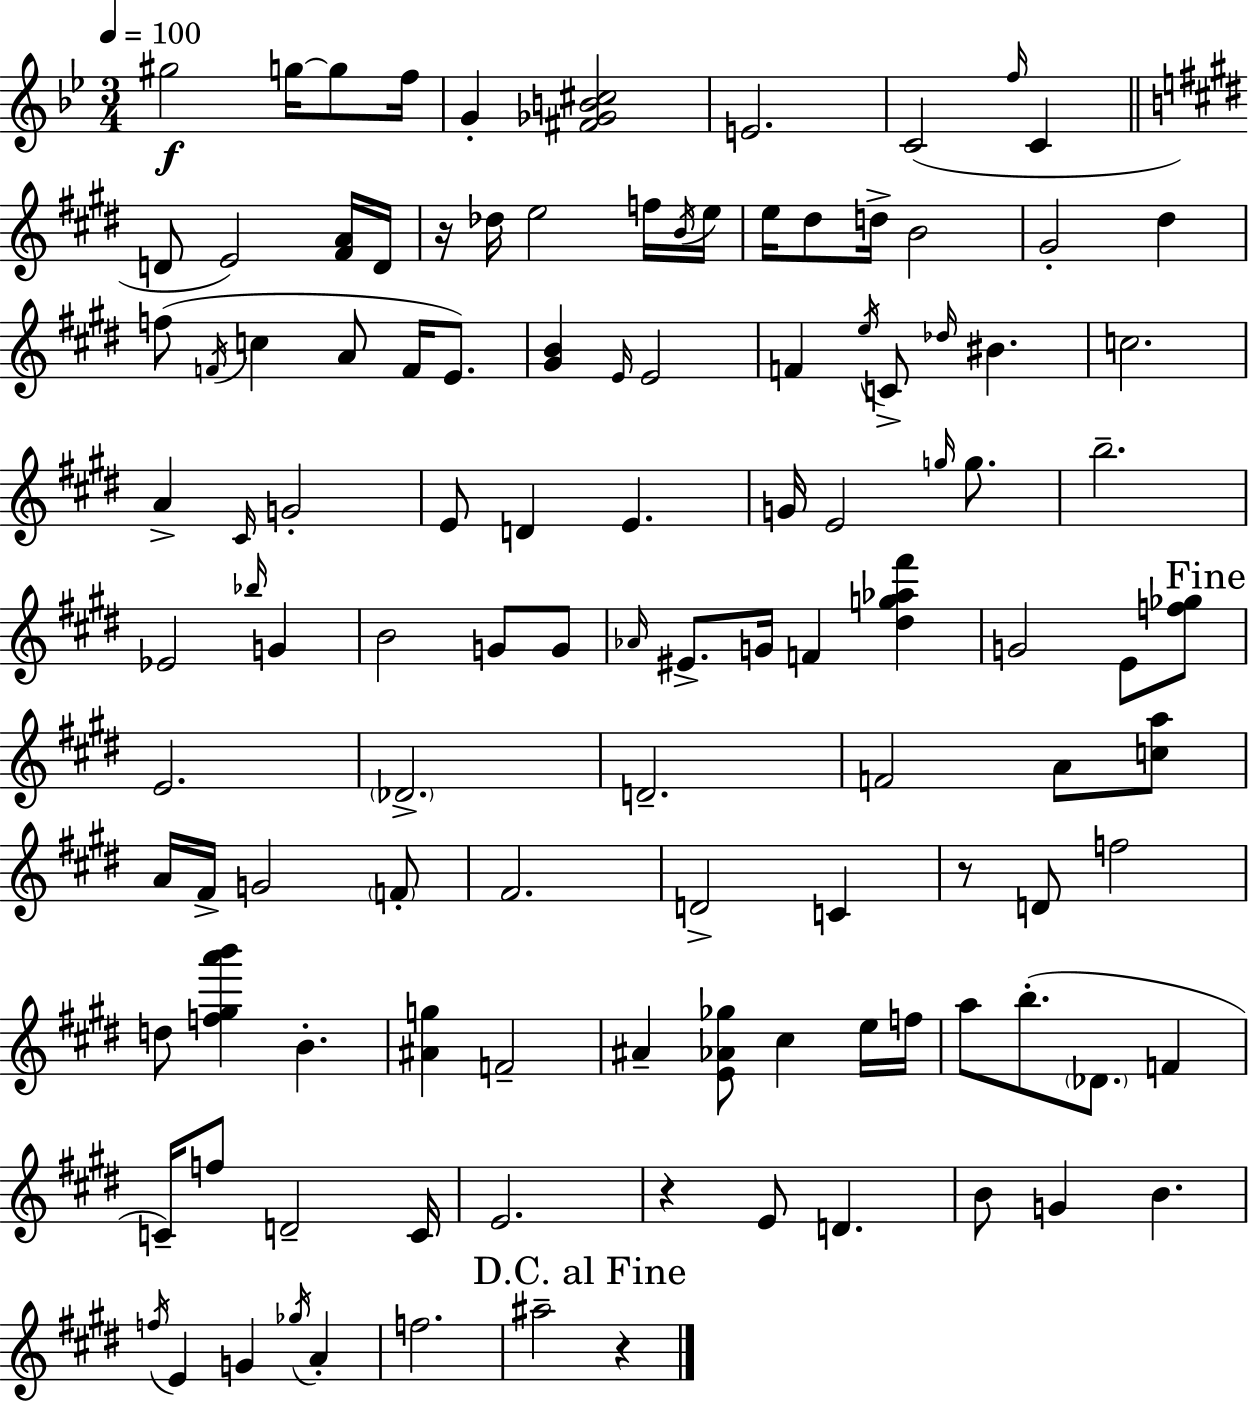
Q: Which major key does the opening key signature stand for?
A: Bb major